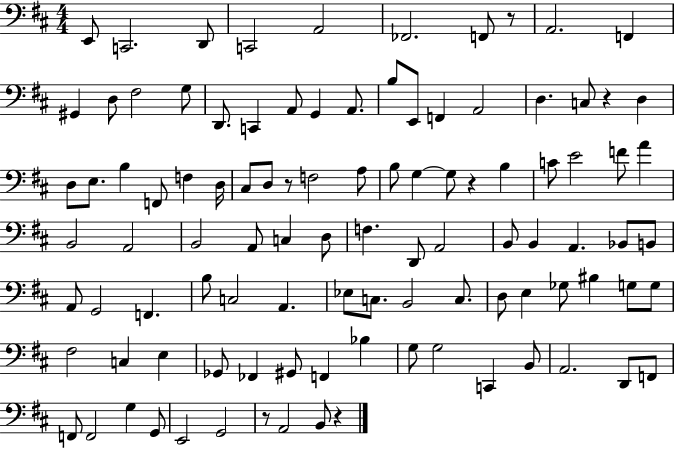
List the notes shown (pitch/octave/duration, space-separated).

E2/e C2/h. D2/e C2/h A2/h Fb2/h. F2/e R/e A2/h. F2/q G#2/q D3/e F#3/h G3/e D2/e. C2/q A2/e G2/q A2/e. B3/e E2/e F2/q A2/h D3/q. C3/e R/q D3/q D3/e E3/e. B3/q F2/e F3/q D3/s C#3/e D3/e R/e F3/h A3/e B3/e G3/q G3/e R/q B3/q C4/e E4/h F4/e A4/q B2/h A2/h B2/h A2/e C3/q D3/e F3/q. D2/e A2/h B2/e B2/q A2/q. Bb2/e B2/e A2/e G2/h F2/q. B3/e C3/h A2/q. Eb3/e C3/e. B2/h C3/e. D3/e E3/q Gb3/e B#3/q G3/e G3/e F#3/h C3/q E3/q Gb2/e Fb2/q G#2/e F2/q Bb3/q G3/e G3/h C2/q B2/e A2/h. D2/e F2/e F2/e F2/h G3/q G2/e E2/h G2/h R/e A2/h B2/e R/q